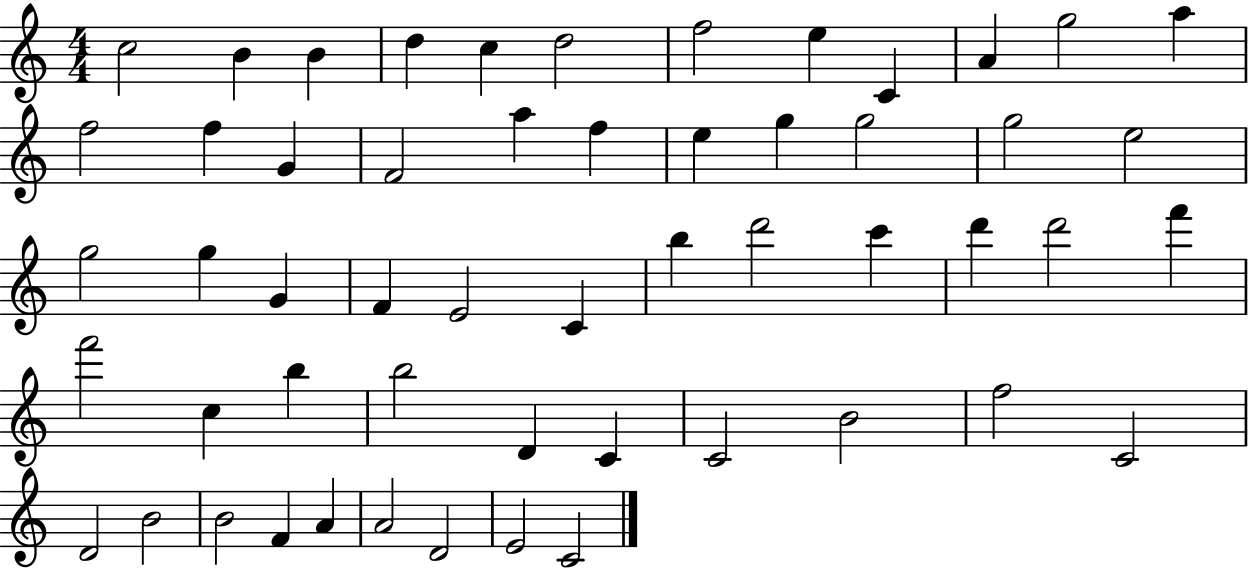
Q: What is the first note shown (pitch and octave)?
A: C5